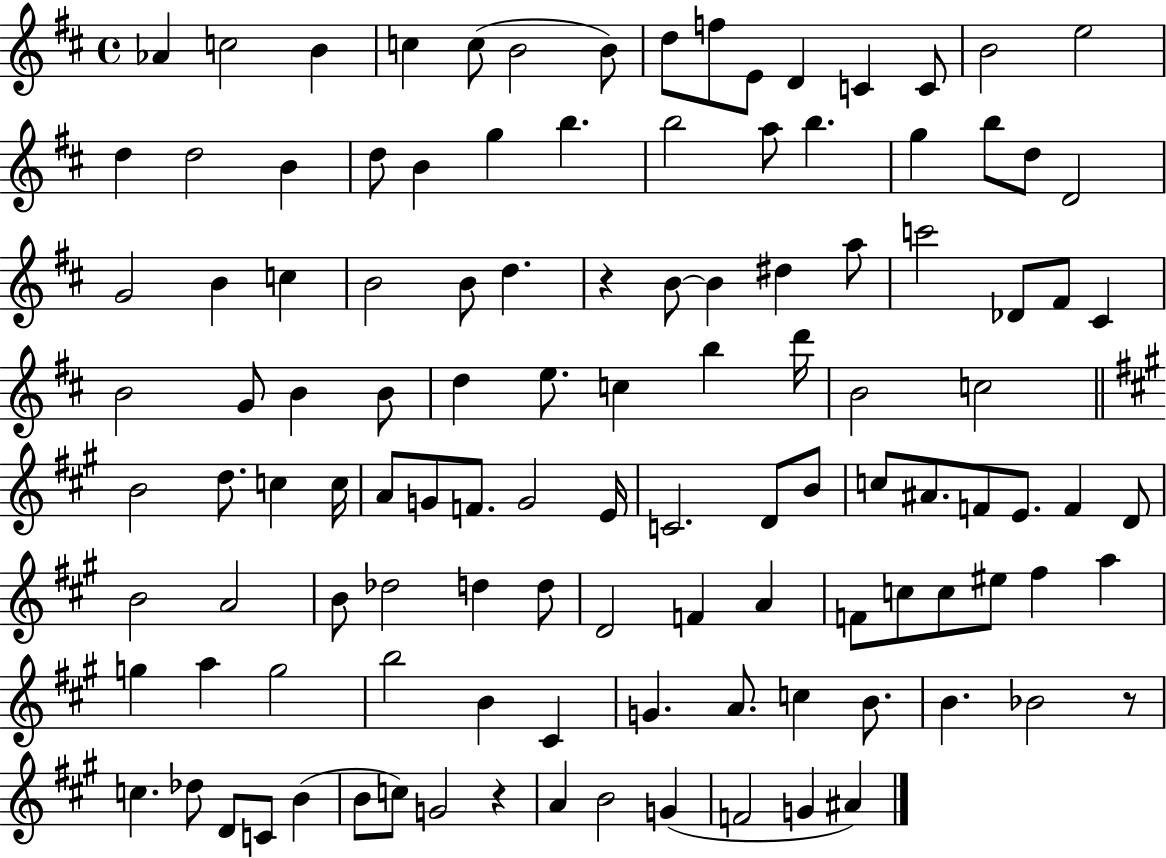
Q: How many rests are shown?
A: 3